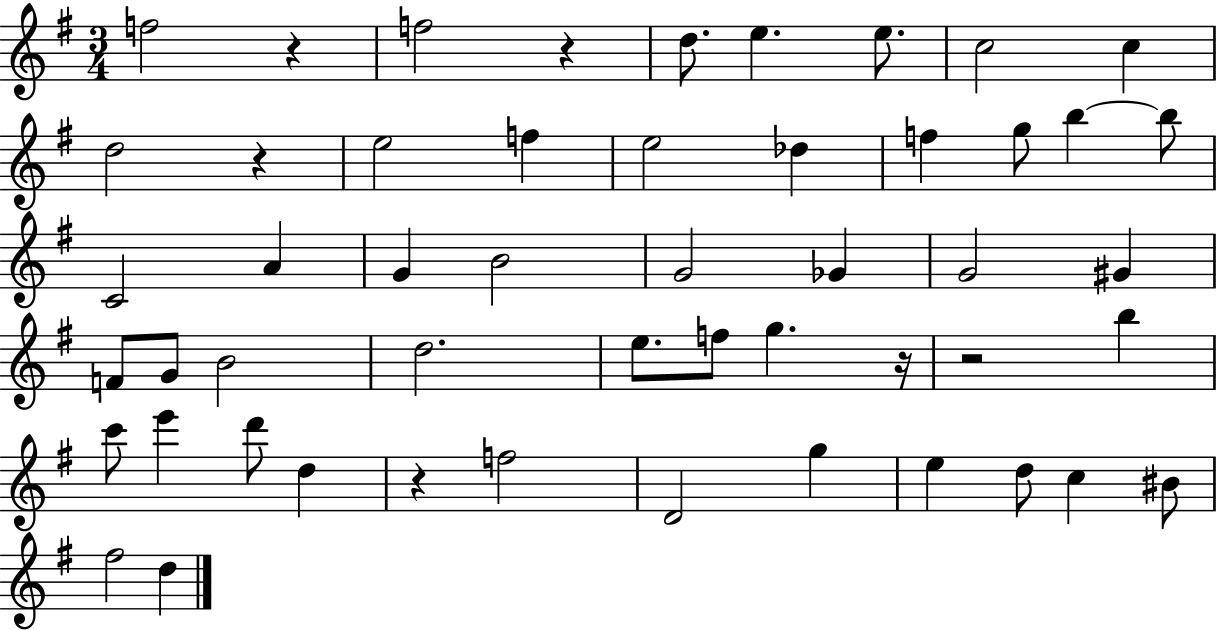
{
  \clef treble
  \numericTimeSignature
  \time 3/4
  \key g \major
  f''2 r4 | f''2 r4 | d''8. e''4. e''8. | c''2 c''4 | \break d''2 r4 | e''2 f''4 | e''2 des''4 | f''4 g''8 b''4~ b''8 | \break c'2 a'4 | g'4 b'2 | g'2 ges'4 | g'2 gis'4 | \break f'8 g'8 b'2 | d''2. | e''8. f''8 g''4. r16 | r2 b''4 | \break c'''8 e'''4 d'''8 d''4 | r4 f''2 | d'2 g''4 | e''4 d''8 c''4 bis'8 | \break fis''2 d''4 | \bar "|."
}